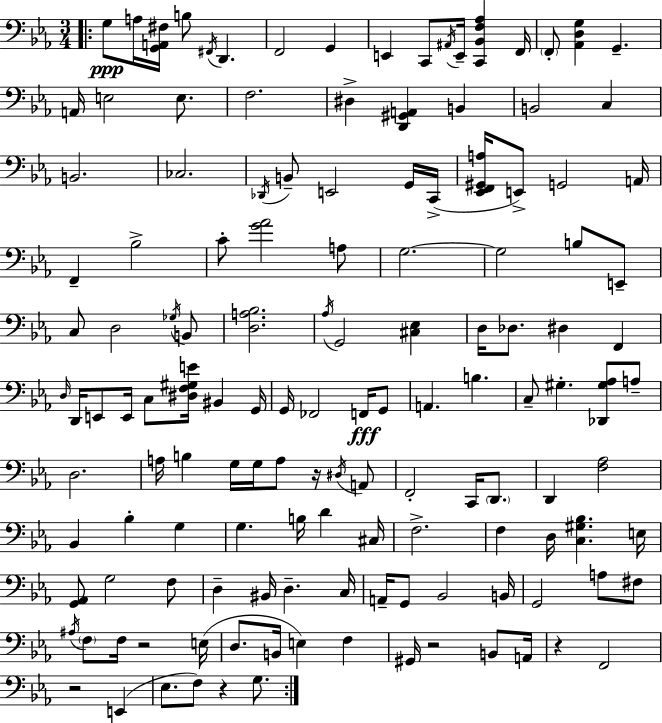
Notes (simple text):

G3/e A3/s [G2,A2,F#3]/s B3/e {F#2/s} D2/q. F2/h G2/q E2/q C2/e {A#2/s} E2/s [C2,Bb2,F3,Ab3]/q F2/s F2/e [Ab2,D3,G3]/q G2/q. A2/s E3/h E3/e. F3/h. D#3/q [D2,G#2,A2]/q B2/q B2/h C3/q B2/h. Cb3/h. {Db2/s} B2/e E2/h G2/s C2/s [Eb2,F2,G#2,A3]/s E2/e G2/h A2/s F2/q Bb3/h C4/e [G4,Ab4]/h A3/e G3/h. G3/h B3/e E2/e C3/e D3/h {Gb3/s} B2/e [D3,A3,Bb3]/h. {Ab3/s} G2/h [C#3,Eb3]/q D3/s Db3/e. D#3/q F2/q {D3/s} D2/s E2/e E2/s C3/e [D#3,F3,G#3,E4]/s B#2/q G2/s G2/s Fb2/h F2/s G2/e A2/q. B3/q. C3/e G#3/q. [Db2,G#3,Ab3]/e A3/e D3/h. A3/s B3/q G3/s G3/s A3/e R/s {D#3/s} A2/e F2/h C2/s D2/e. D2/q [F3,Ab3]/h Bb2/q Bb3/q G3/q G3/q. B3/s D4/q C#3/s F3/h. F3/q D3/s [C3,G#3,Bb3]/q. E3/s [G2,Ab2]/e G3/h F3/e D3/q B#2/s D3/q. C3/s A2/s G2/e Bb2/h B2/s G2/h A3/e F#3/e {A#3/s} F3/e F3/s R/h E3/s D3/e. B2/s E3/q F3/q G#2/s R/h B2/e A2/s R/q F2/h R/h E2/q Eb3/e. F3/e R/q G3/e.